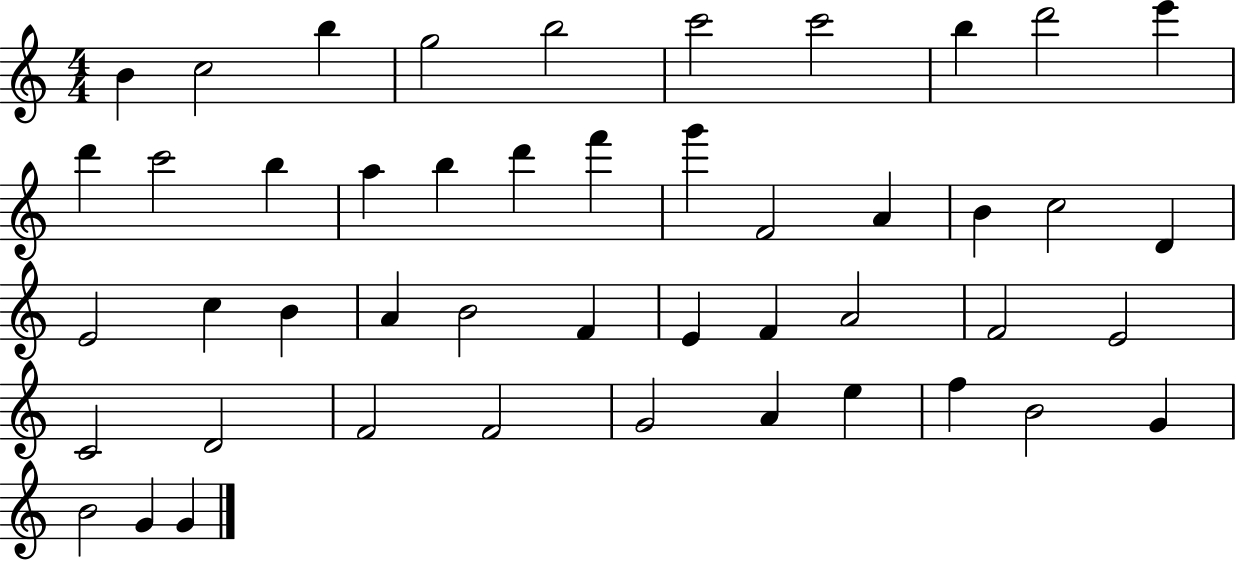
{
  \clef treble
  \numericTimeSignature
  \time 4/4
  \key c \major
  b'4 c''2 b''4 | g''2 b''2 | c'''2 c'''2 | b''4 d'''2 e'''4 | \break d'''4 c'''2 b''4 | a''4 b''4 d'''4 f'''4 | g'''4 f'2 a'4 | b'4 c''2 d'4 | \break e'2 c''4 b'4 | a'4 b'2 f'4 | e'4 f'4 a'2 | f'2 e'2 | \break c'2 d'2 | f'2 f'2 | g'2 a'4 e''4 | f''4 b'2 g'4 | \break b'2 g'4 g'4 | \bar "|."
}